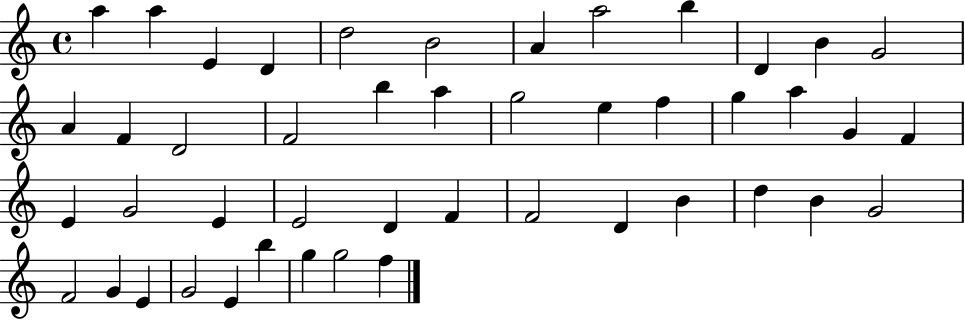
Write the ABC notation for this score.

X:1
T:
M:C
L:1/8
K:C
a2 a2 E2 D2 | d4 B4 | A2 a4 b2 | D2 B2 G4 |
A2 F2 D4 | F4 b2 a2 | g4 e2 f2 | g2 a2 G2 F2 |
E2 G4 E2 | E4 D2 F2 | F4 D2 B2 | d2 B2 G4 |
F4 G2 E2 | G4 E2 b2 | g2 g4 f2 |]